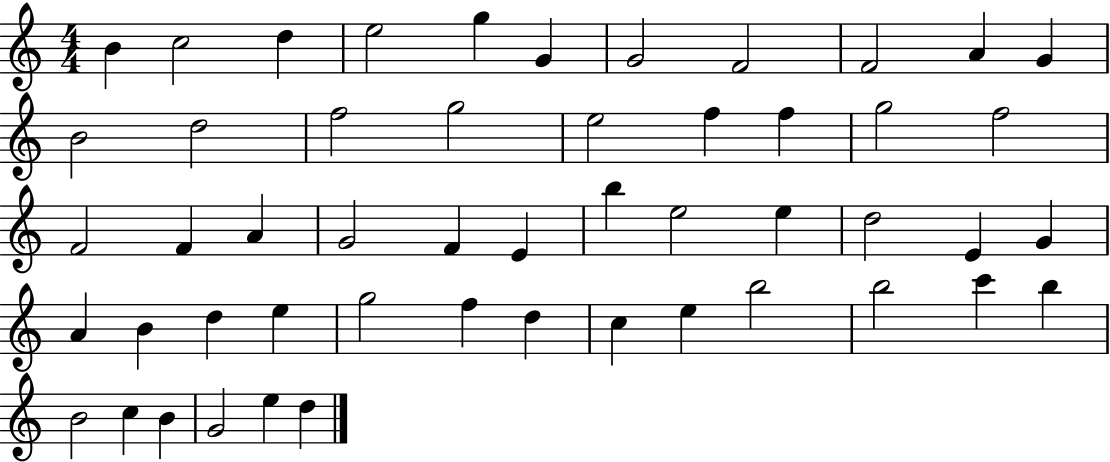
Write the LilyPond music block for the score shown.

{
  \clef treble
  \numericTimeSignature
  \time 4/4
  \key c \major
  b'4 c''2 d''4 | e''2 g''4 g'4 | g'2 f'2 | f'2 a'4 g'4 | \break b'2 d''2 | f''2 g''2 | e''2 f''4 f''4 | g''2 f''2 | \break f'2 f'4 a'4 | g'2 f'4 e'4 | b''4 e''2 e''4 | d''2 e'4 g'4 | \break a'4 b'4 d''4 e''4 | g''2 f''4 d''4 | c''4 e''4 b''2 | b''2 c'''4 b''4 | \break b'2 c''4 b'4 | g'2 e''4 d''4 | \bar "|."
}